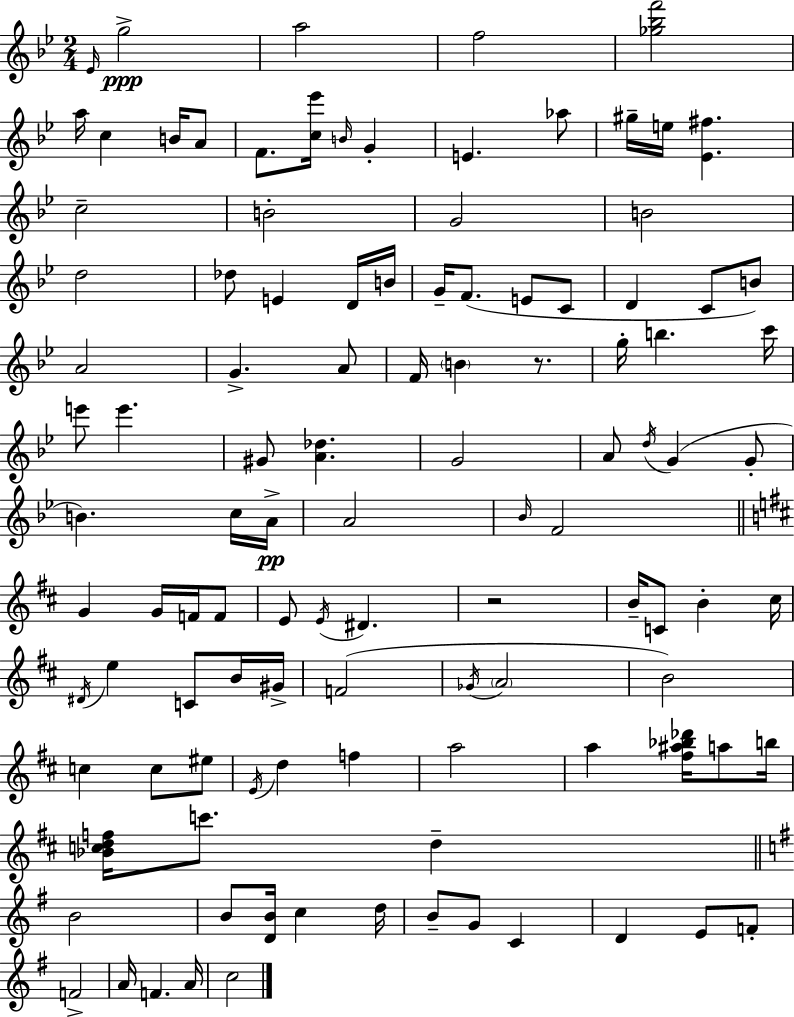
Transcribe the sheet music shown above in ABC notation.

X:1
T:
M:2/4
L:1/8
K:Bb
{E/2} !ppp!!accent!g4 | a4 | f4 | [_gbf']4 |
a/2 c2 =B/2 A | F3/2 [ce']/2 {=B/2} .G2 | =E3 _a | !tenuto!^g/2 =e/2 [_E^f]3 |
!tenuto!c4 | .=B4 | G4 | =B4 |
d4 | _d =E2 =D/2 =B/2 | !tenuto!G/2 (F3/2 =E C | D2 C =B) |
A4 | !accent!G3 A | F/2 =B2 z3/2 | .g/2 =b3 c'/2 |
=e' =e'3 | ^G [A_d]3 | G4 | A {/d/2} (G2 .G |
=B3) c/2 !pp!!accent!A/2 | A4 | {B/2} F4 ||
K:D
G2 G/2 =F/2 =F | E {/E/2} ^D3 | z4 | !tenuto!B/2 =C .B2 ^c/2 |
{/^D/2} e2 =C B/2 !accent!^G/2 | (=F4 | {/_G/2} A4 | B4) |
=c2 =c ^e | {/E/2} d2 =f2 | a4 | a2 [f^a_b_d']/2 =a =b/2 |
[_B=cd=f]/2 =c'3/2 !tenuto!d2 ||
K:Em
B4 | B [DB]/2 c2 d/2 | !tenuto!B G C2 | D2 E .=F |
!accent!=F4 | A/2 =F3 A/2 | c4 |]